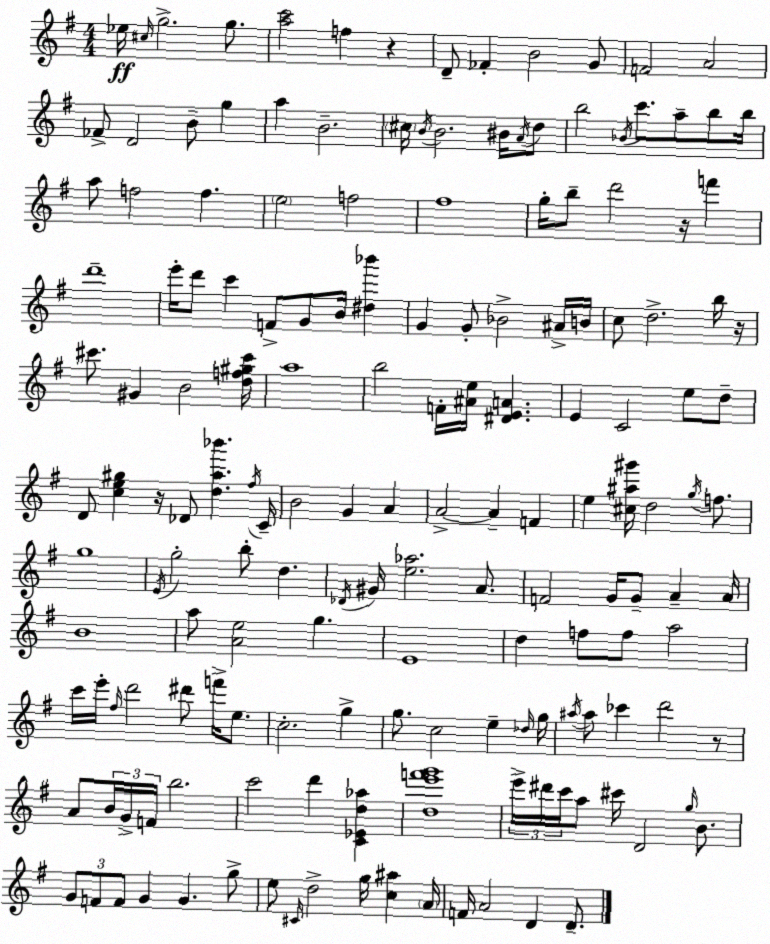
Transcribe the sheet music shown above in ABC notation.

X:1
T:
M:4/4
L:1/8
K:Em
!ff!_e/2 {^c/2} !accent!g6 g3/2 | [ac']4 =f2 z2 | !tenuto!D ._F2 B4 G | =F4 A4 |
!accent!_F D4 !tenuto!B g2 | a2 !tenuto!B6 | ^c/2 {/B/2} B6 ^B/2 {/A/2} d | b4 {/_B/2} c'3/2 !tenuto!a =b =b/2 |
a =f4 =f3 | e4 =f4 | f8 | .g/2 !tenuto!b d'4 z/2 =f'2 |
!tenuto!d'8 | .e'/2 d' c'2 !accent!=F G B/2 [^d_b']2 | G2 .G !accent!_B4 !accent!^A/2 =B/2 | c !accent!d6 b/2 z/2 |
^c'3/2 ^G2 B4 [d=f^g^c']/2 | a8 | b4 .=F/2 [^Ae]/2 [^DE=A]3 | E2 C4 e !tenuto!d |
D [ce^g]2 z/2 _D [=da_b']3 {/f/2} !tenuto!C/2 | B4 G2 A2 | !accent!A4- !tenuto!A2 =F2 | e2 [^c^a^g']/2 d4 {/=g/2} =f3/2 |
g8 | {/E/2} .g4 .b d3 | {/_D/2} ^G/2 [e_a]6 =A3/2 | =F4 G/2 !tenuto!G !tenuto!A2 A/2 |
B8 | a [Ae]4 g3 | E8 | d2 =f =f a4 |
c'/2 .e'/2 {f/2} d'4 ^d' !accent!=f'/2 e3/2 | .c6 !accent!g2 | g3/2 c4 !tenuto!e2 {_d/2} g/2 | {/^a/2} ^a _c'2 d'4 z |
A (3B/2 !accent!G/2 =F/2 b6 | c'4 d'2 [C_Ed_a]2 | [de'=f'g']8 | (3!accent!e'/2 ^d'/2 c'/2 a ^c'/2 =D4 {g/2} B3/2 |
(3G =F =F G2 G3 !accent!g | e {^C/2} !accent!d4 g/2 [=c^a]2 =A/2 | =F/2 A4 D2 !tenuto!D3/2 |]